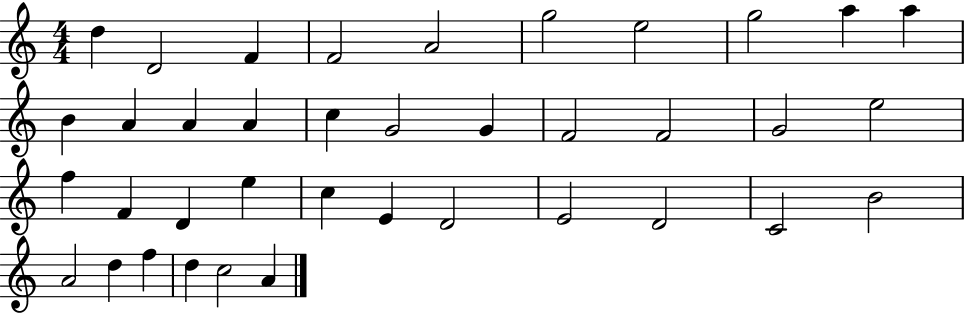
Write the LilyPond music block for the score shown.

{
  \clef treble
  \numericTimeSignature
  \time 4/4
  \key c \major
  d''4 d'2 f'4 | f'2 a'2 | g''2 e''2 | g''2 a''4 a''4 | \break b'4 a'4 a'4 a'4 | c''4 g'2 g'4 | f'2 f'2 | g'2 e''2 | \break f''4 f'4 d'4 e''4 | c''4 e'4 d'2 | e'2 d'2 | c'2 b'2 | \break a'2 d''4 f''4 | d''4 c''2 a'4 | \bar "|."
}